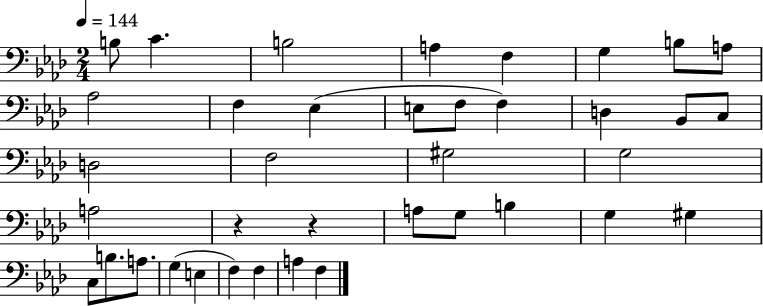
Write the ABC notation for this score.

X:1
T:
M:2/4
L:1/8
Q:1/4=144
K:Ab clef=bass
=B, C3 | =B,4 | =A,2 F,2 | G,2 =B, =A, |
A,4 | F,2 (E,2 | =E, F, F,2) | =D,2 B,, C, |
=D,4 | F,4 | ^G,4 | G,4 |
=A,4 | z2 z2 | =A, G, =B,2 | G,2 ^G,2 |
C, =B,3/2 =A,3/2 | (G,2 =E,2 | F,2) F,2 | =A,2 F,2 |]